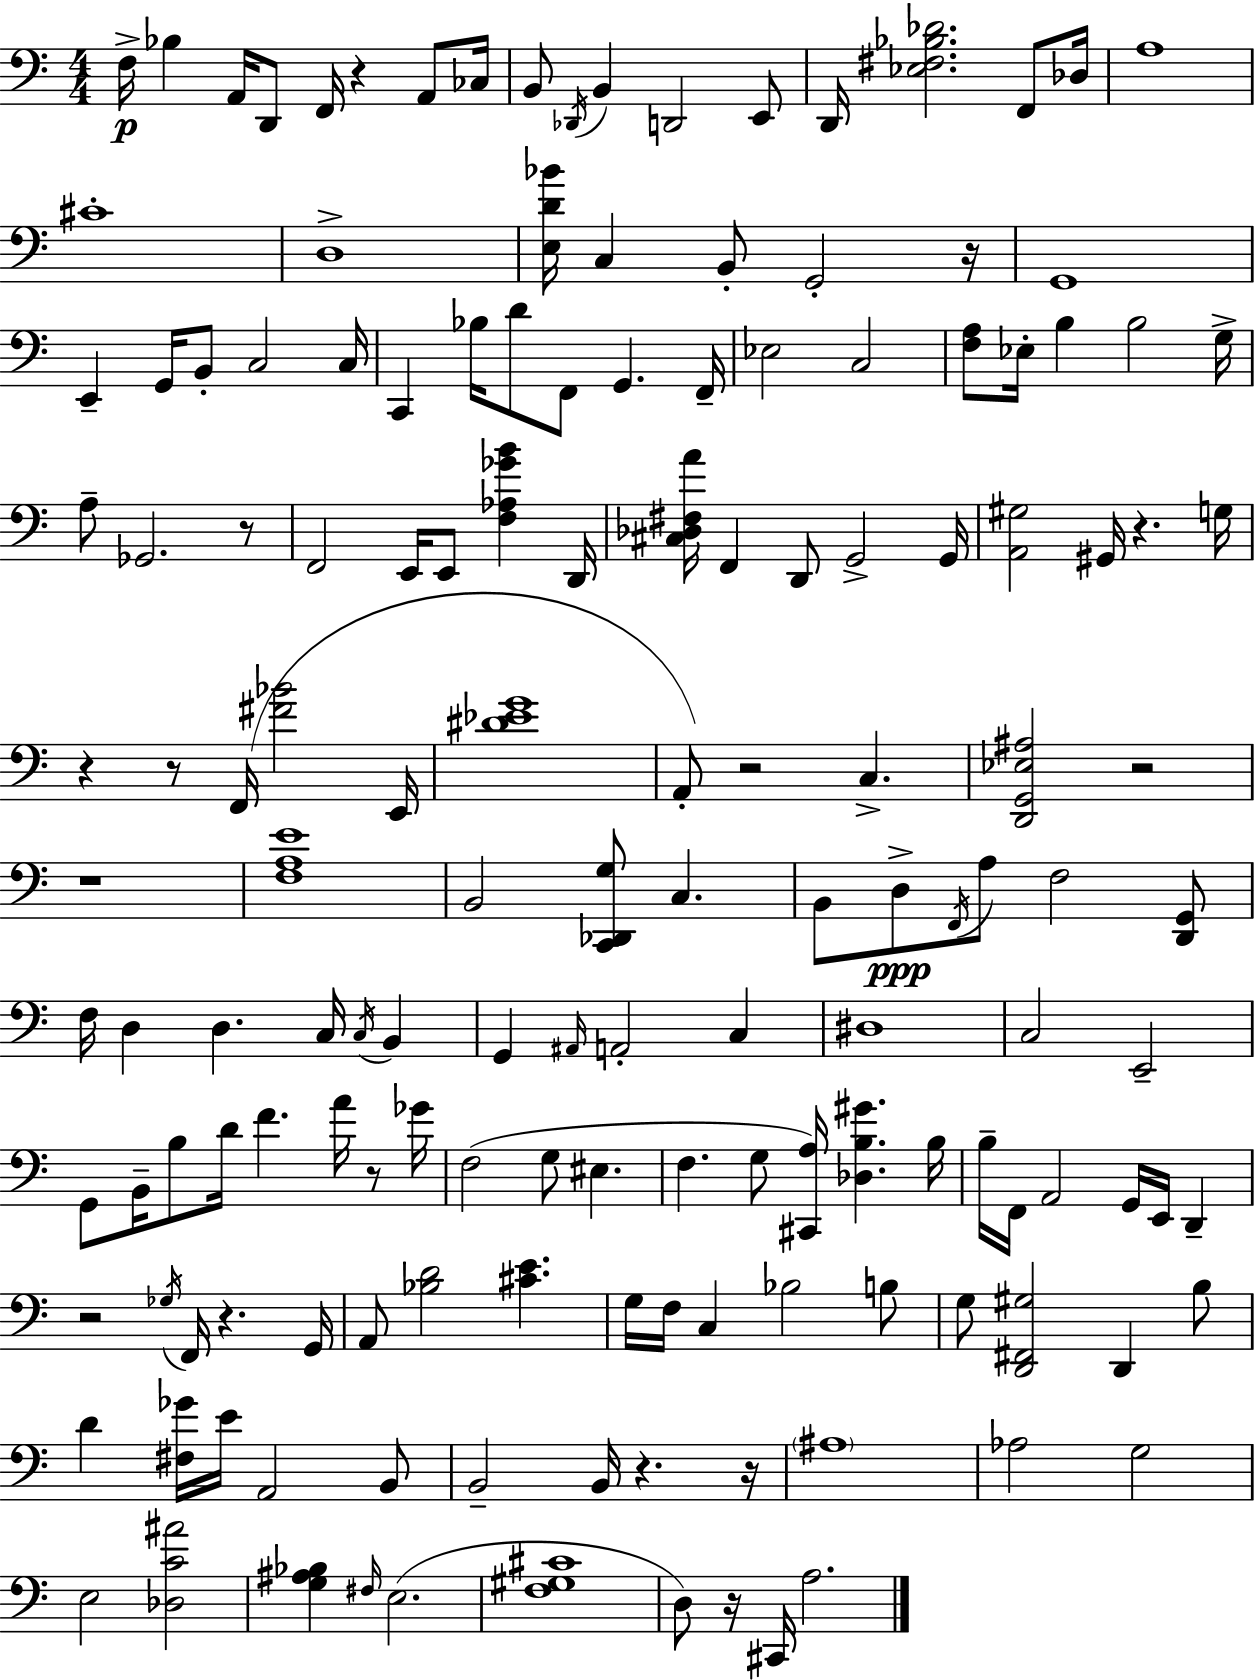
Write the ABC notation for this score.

X:1
T:
M:4/4
L:1/8
K:Am clef=bass
!p!!accent!F,/2 _B,2 A,,/2 D,, F,,/2 z2 A,, _C,/2 | B,, {/_D,,/2} B,,2 =D,,4 E,, | D,,/2 [_E,^F,_B,_D]6 =F,, _D,/2 | A,8 |
.^C8 | !accent!D,8 | [E,D_B]/2 C,2 .=B,, .G,,4 z/2 | G,,8 |
!tenuto!E,,2 G,,/2 .B,, C,4 C,/2 | C,,2 _B,/2 D F,, G,,3 !tenuto!F,,/2 | _E,4 C,4 | [F,A,] ._E,/2 B,2 B,4 !accent!G,/2 |
!tenuto!A, _G,,6 z | F,,4 E,,/2 E,, [F,_A,_GB]2 D,,/2 | [^C,_D,^F,A]/2 =F,,2 =D,, !accent!G,,4 G,,/2 | [A,,^G,]4 ^G,,/2 z3 =G,/2 |
z2 z (F,,/2 [^F_B]4 E,,/2 | [^D_EG]8 | .A,,) z4 !accent!C,3 | [D,,G,,_E,^A,]4 z4 |
z8 | [F,A,E]8 | B,,4 [C,,_D,,G,] C,3 | B,, !ppp!!accent!D, {/F,,/2} A, F,4 [D,,G,,] |
F,/2 D,2 D,3 C,/2 {/C,/2} B,,2 | G,,2 {^A,,/2} .=A,,4 C,2 | ^D,8 | C,4 !tenuto!E,,4 |
G,, !tenuto!B,,/2 B, D/2 F3 A/2 z _G/2 | (F,4 G, ^E,3 | F,3 G, [^C,,A,]/2) [_D,B,^G]3 B,/2 | !tenuto!B,/2 F,,/2 A,,4 G,,/2 E,,/2 !tenuto!D,,2 |
z4 {/_G,/2} F,,/2 z3 =G,,/2 | A,, [_B,D]4 [^CE]3 | G,/2 F,/2 C,2 _B,4 =B, | G, [D,,^F,,^G,]4 D,,2 B, |
D2 [^F,_G]/2 E/2 A,,4 B,, | !tenuto!B,,4 B,,/2 z3 z/2 | ^A,8 | _A,4 G,4 |
E,4 [_D,C^A]4 | [G,^A,_B,]2 {^F,/2} (E,6 | [F,^G,^C]8 | D,) z/2 ^C,,/2 A,6 |]